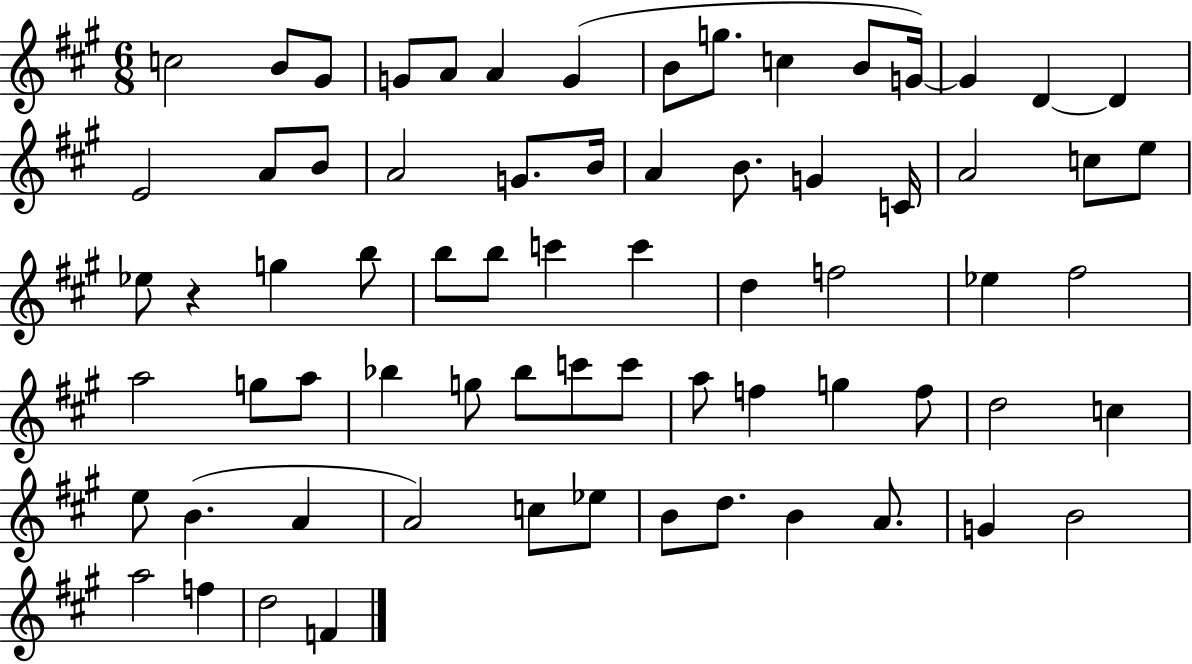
C5/h B4/e G#4/e G4/e A4/e A4/q G4/q B4/e G5/e. C5/q B4/e G4/s G4/q D4/q D4/q E4/h A4/e B4/e A4/h G4/e. B4/s A4/q B4/e. G4/q C4/s A4/h C5/e E5/e Eb5/e R/q G5/q B5/e B5/e B5/e C6/q C6/q D5/q F5/h Eb5/q F#5/h A5/h G5/e A5/e Bb5/q G5/e Bb5/e C6/e C6/e A5/e F5/q G5/q F5/e D5/h C5/q E5/e B4/q. A4/q A4/h C5/e Eb5/e B4/e D5/e. B4/q A4/e. G4/q B4/h A5/h F5/q D5/h F4/q